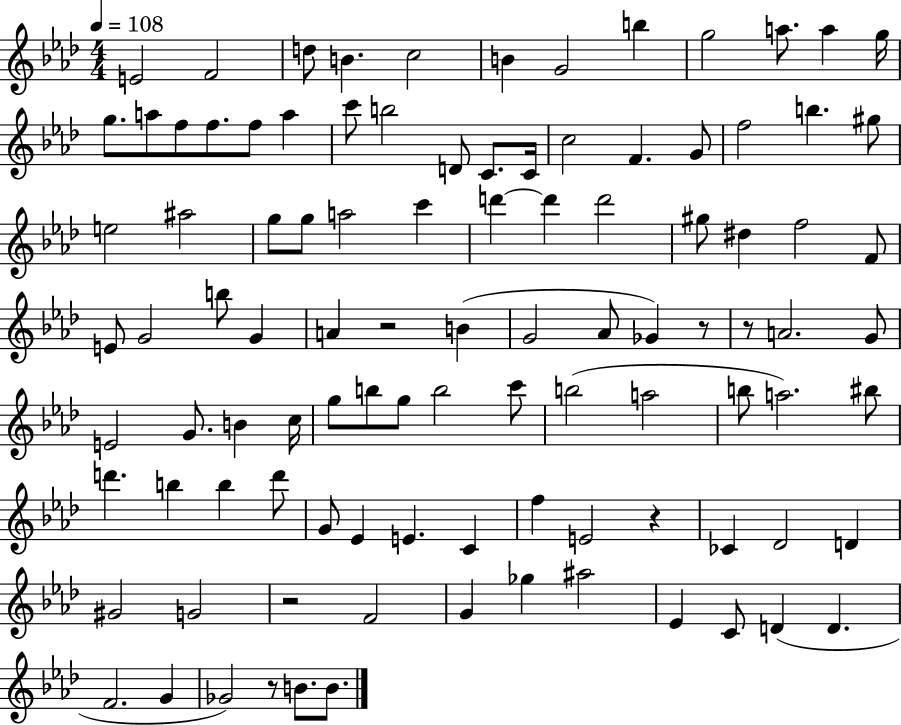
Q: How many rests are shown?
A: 6